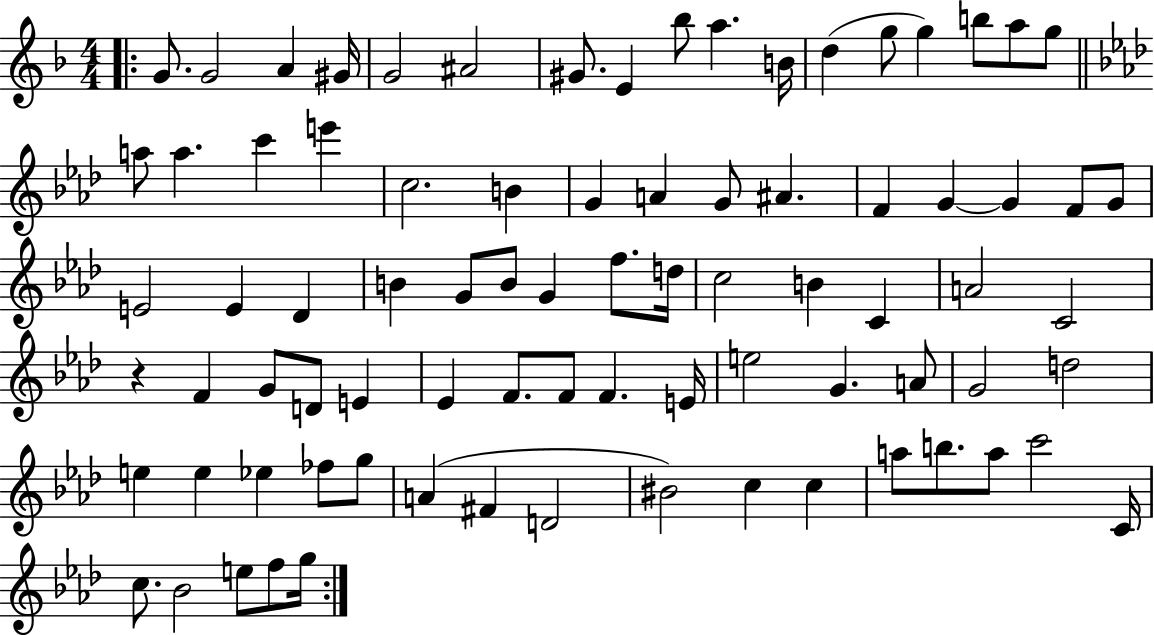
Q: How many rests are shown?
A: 1